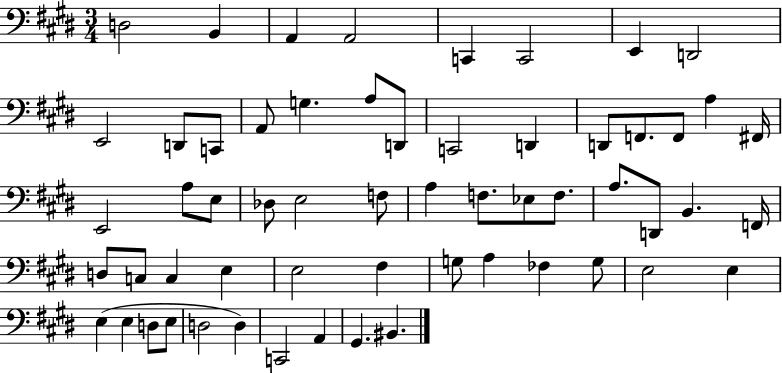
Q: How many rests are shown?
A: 0